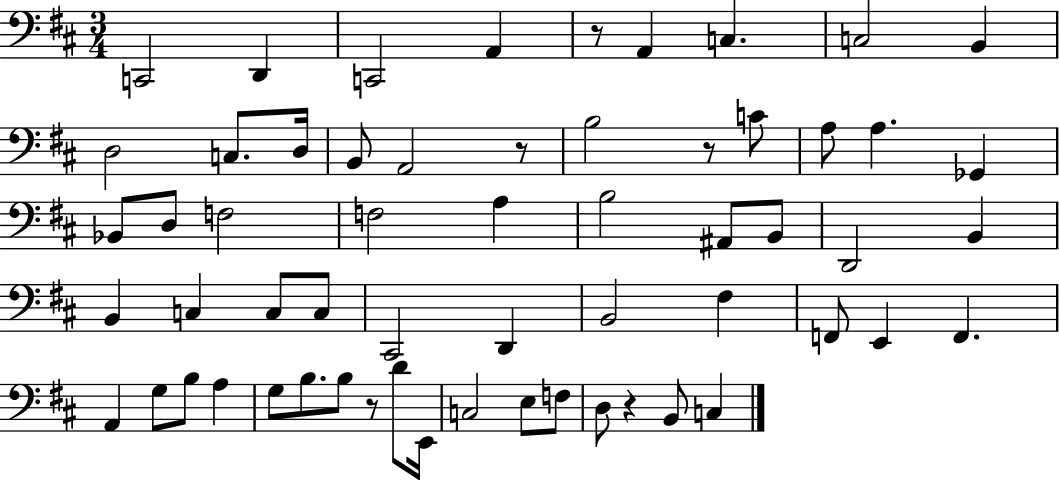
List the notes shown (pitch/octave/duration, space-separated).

C2/h D2/q C2/h A2/q R/e A2/q C3/q. C3/h B2/q D3/h C3/e. D3/s B2/e A2/h R/e B3/h R/e C4/e A3/e A3/q. Gb2/q Bb2/e D3/e F3/h F3/h A3/q B3/h A#2/e B2/e D2/h B2/q B2/q C3/q C3/e C3/e C#2/h D2/q B2/h F#3/q F2/e E2/q F2/q. A2/q G3/e B3/e A3/q G3/e B3/e. B3/e R/e D4/e E2/s C3/h E3/e F3/e D3/e R/q B2/e C3/q